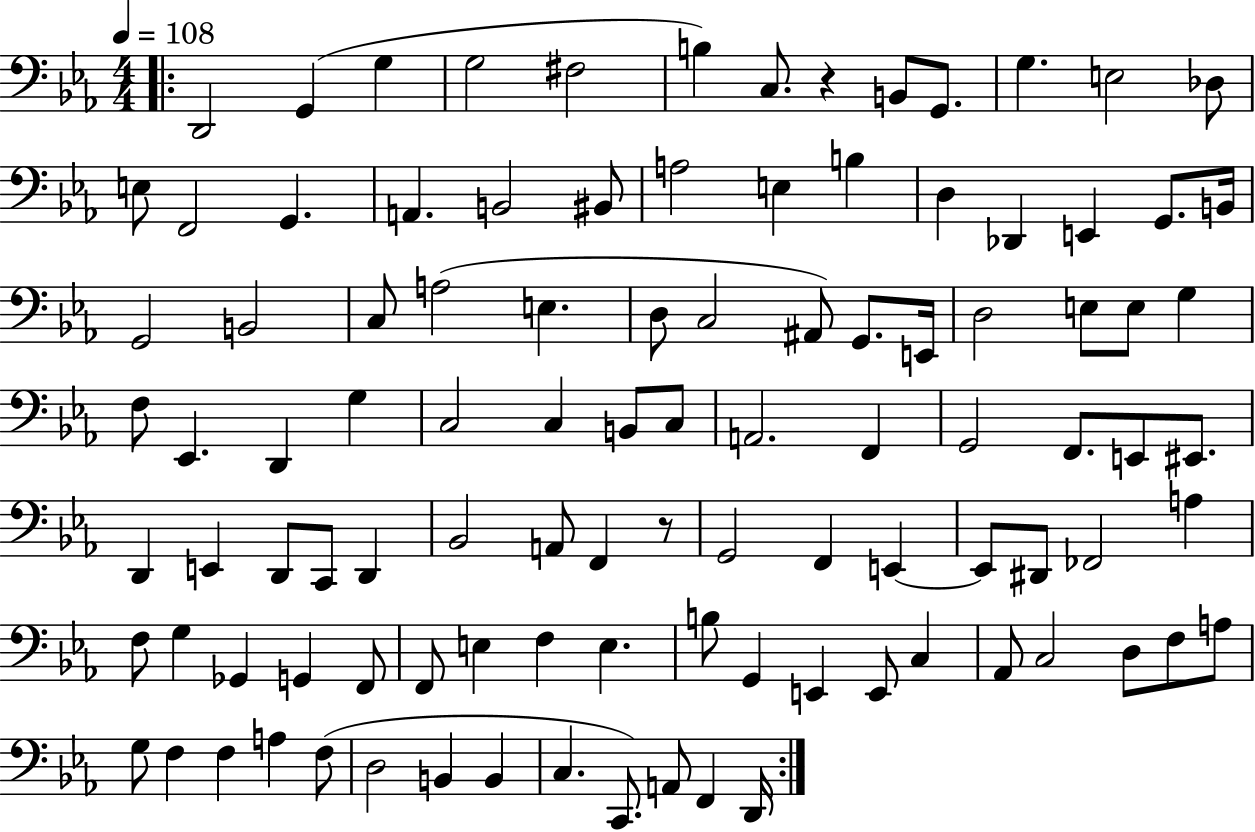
D2/h G2/q G3/q G3/h F#3/h B3/q C3/e. R/q B2/e G2/e. G3/q. E3/h Db3/e E3/e F2/h G2/q. A2/q. B2/h B#2/e A3/h E3/q B3/q D3/q Db2/q E2/q G2/e. B2/s G2/h B2/h C3/e A3/h E3/q. D3/e C3/h A#2/e G2/e. E2/s D3/h E3/e E3/e G3/q F3/e Eb2/q. D2/q G3/q C3/h C3/q B2/e C3/e A2/h. F2/q G2/h F2/e. E2/e E#2/e. D2/q E2/q D2/e C2/e D2/q Bb2/h A2/e F2/q R/e G2/h F2/q E2/q E2/e D#2/e Fb2/h A3/q F3/e G3/q Gb2/q G2/q F2/e F2/e E3/q F3/q E3/q. B3/e G2/q E2/q E2/e C3/q Ab2/e C3/h D3/e F3/e A3/e G3/e F3/q F3/q A3/q F3/e D3/h B2/q B2/q C3/q. C2/e. A2/e F2/q D2/s